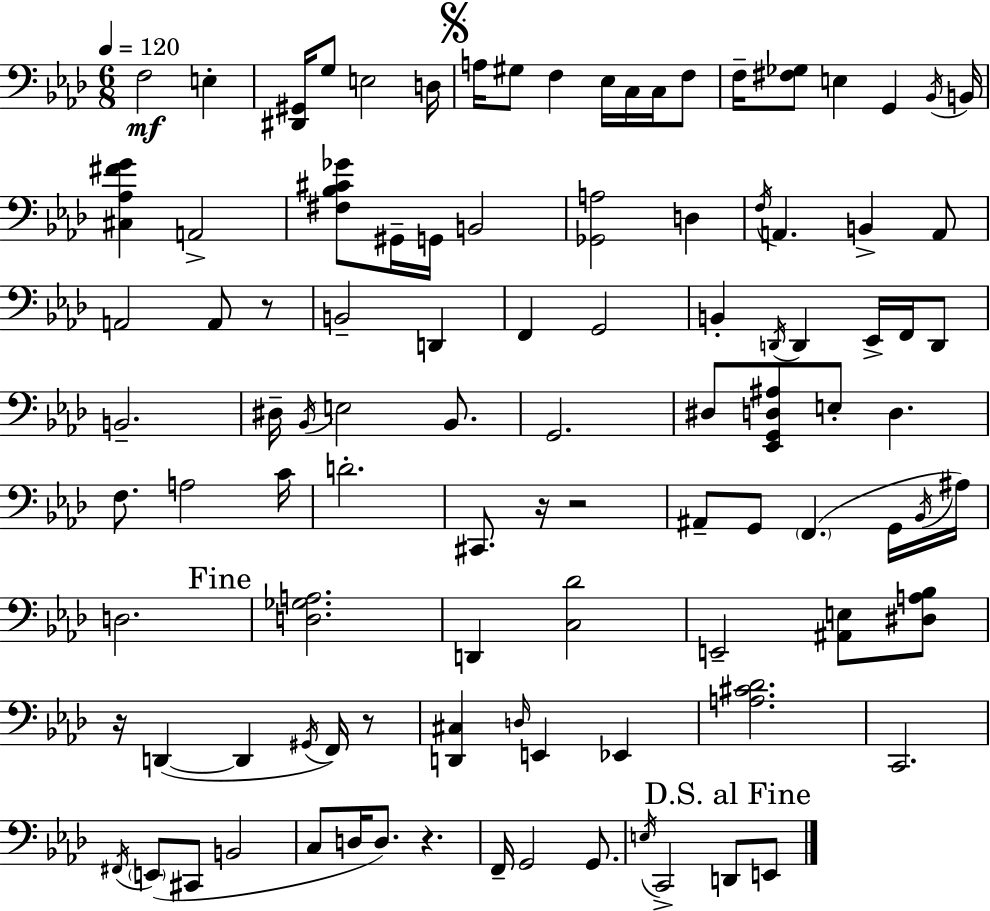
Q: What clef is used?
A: bass